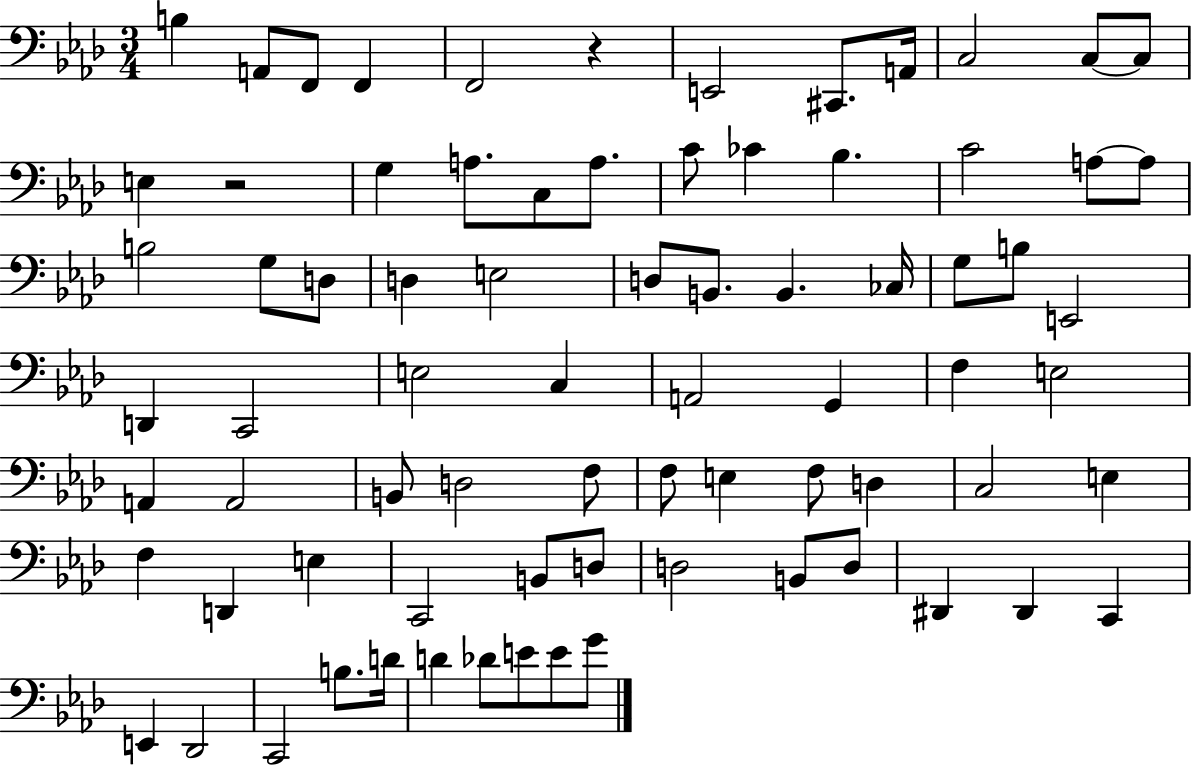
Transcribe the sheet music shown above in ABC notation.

X:1
T:
M:3/4
L:1/8
K:Ab clef=bass
=B,2 =A,, F,, F,,2 | F,,4 z2 | =E,,4 ^C,,3/2 =A,,/2 | C,4 C,- C, |
=E,2 z4 | G,2 =A,3/2 C, =A,3/2 | C _C2 B,3 | C4 =A,- =A, |
=B,4 G, =D, | =D,2 =E,4 | =D, =B,,3/2 =B,,3 _C,/2 | G, =B, =E,,4 |
=D,,2 C,,4 | =E,4 C,2 | =A,,4 G,,2 | F,2 =E,4 |
=A,,2 =A,,4 | =B,, =D,4 F, | F, =E,2 F, =D,2 | C,4 =E,2 |
F,2 =D,,2 =E,2 | C,,4 =B,, =D, | =D,4 =B,, =D, | ^D,,2 ^D,,2 C,,2 |
=E,,2 D,,4 | C,,4 =B,3/2 =D/2 | =D2 _D =E =E G |]